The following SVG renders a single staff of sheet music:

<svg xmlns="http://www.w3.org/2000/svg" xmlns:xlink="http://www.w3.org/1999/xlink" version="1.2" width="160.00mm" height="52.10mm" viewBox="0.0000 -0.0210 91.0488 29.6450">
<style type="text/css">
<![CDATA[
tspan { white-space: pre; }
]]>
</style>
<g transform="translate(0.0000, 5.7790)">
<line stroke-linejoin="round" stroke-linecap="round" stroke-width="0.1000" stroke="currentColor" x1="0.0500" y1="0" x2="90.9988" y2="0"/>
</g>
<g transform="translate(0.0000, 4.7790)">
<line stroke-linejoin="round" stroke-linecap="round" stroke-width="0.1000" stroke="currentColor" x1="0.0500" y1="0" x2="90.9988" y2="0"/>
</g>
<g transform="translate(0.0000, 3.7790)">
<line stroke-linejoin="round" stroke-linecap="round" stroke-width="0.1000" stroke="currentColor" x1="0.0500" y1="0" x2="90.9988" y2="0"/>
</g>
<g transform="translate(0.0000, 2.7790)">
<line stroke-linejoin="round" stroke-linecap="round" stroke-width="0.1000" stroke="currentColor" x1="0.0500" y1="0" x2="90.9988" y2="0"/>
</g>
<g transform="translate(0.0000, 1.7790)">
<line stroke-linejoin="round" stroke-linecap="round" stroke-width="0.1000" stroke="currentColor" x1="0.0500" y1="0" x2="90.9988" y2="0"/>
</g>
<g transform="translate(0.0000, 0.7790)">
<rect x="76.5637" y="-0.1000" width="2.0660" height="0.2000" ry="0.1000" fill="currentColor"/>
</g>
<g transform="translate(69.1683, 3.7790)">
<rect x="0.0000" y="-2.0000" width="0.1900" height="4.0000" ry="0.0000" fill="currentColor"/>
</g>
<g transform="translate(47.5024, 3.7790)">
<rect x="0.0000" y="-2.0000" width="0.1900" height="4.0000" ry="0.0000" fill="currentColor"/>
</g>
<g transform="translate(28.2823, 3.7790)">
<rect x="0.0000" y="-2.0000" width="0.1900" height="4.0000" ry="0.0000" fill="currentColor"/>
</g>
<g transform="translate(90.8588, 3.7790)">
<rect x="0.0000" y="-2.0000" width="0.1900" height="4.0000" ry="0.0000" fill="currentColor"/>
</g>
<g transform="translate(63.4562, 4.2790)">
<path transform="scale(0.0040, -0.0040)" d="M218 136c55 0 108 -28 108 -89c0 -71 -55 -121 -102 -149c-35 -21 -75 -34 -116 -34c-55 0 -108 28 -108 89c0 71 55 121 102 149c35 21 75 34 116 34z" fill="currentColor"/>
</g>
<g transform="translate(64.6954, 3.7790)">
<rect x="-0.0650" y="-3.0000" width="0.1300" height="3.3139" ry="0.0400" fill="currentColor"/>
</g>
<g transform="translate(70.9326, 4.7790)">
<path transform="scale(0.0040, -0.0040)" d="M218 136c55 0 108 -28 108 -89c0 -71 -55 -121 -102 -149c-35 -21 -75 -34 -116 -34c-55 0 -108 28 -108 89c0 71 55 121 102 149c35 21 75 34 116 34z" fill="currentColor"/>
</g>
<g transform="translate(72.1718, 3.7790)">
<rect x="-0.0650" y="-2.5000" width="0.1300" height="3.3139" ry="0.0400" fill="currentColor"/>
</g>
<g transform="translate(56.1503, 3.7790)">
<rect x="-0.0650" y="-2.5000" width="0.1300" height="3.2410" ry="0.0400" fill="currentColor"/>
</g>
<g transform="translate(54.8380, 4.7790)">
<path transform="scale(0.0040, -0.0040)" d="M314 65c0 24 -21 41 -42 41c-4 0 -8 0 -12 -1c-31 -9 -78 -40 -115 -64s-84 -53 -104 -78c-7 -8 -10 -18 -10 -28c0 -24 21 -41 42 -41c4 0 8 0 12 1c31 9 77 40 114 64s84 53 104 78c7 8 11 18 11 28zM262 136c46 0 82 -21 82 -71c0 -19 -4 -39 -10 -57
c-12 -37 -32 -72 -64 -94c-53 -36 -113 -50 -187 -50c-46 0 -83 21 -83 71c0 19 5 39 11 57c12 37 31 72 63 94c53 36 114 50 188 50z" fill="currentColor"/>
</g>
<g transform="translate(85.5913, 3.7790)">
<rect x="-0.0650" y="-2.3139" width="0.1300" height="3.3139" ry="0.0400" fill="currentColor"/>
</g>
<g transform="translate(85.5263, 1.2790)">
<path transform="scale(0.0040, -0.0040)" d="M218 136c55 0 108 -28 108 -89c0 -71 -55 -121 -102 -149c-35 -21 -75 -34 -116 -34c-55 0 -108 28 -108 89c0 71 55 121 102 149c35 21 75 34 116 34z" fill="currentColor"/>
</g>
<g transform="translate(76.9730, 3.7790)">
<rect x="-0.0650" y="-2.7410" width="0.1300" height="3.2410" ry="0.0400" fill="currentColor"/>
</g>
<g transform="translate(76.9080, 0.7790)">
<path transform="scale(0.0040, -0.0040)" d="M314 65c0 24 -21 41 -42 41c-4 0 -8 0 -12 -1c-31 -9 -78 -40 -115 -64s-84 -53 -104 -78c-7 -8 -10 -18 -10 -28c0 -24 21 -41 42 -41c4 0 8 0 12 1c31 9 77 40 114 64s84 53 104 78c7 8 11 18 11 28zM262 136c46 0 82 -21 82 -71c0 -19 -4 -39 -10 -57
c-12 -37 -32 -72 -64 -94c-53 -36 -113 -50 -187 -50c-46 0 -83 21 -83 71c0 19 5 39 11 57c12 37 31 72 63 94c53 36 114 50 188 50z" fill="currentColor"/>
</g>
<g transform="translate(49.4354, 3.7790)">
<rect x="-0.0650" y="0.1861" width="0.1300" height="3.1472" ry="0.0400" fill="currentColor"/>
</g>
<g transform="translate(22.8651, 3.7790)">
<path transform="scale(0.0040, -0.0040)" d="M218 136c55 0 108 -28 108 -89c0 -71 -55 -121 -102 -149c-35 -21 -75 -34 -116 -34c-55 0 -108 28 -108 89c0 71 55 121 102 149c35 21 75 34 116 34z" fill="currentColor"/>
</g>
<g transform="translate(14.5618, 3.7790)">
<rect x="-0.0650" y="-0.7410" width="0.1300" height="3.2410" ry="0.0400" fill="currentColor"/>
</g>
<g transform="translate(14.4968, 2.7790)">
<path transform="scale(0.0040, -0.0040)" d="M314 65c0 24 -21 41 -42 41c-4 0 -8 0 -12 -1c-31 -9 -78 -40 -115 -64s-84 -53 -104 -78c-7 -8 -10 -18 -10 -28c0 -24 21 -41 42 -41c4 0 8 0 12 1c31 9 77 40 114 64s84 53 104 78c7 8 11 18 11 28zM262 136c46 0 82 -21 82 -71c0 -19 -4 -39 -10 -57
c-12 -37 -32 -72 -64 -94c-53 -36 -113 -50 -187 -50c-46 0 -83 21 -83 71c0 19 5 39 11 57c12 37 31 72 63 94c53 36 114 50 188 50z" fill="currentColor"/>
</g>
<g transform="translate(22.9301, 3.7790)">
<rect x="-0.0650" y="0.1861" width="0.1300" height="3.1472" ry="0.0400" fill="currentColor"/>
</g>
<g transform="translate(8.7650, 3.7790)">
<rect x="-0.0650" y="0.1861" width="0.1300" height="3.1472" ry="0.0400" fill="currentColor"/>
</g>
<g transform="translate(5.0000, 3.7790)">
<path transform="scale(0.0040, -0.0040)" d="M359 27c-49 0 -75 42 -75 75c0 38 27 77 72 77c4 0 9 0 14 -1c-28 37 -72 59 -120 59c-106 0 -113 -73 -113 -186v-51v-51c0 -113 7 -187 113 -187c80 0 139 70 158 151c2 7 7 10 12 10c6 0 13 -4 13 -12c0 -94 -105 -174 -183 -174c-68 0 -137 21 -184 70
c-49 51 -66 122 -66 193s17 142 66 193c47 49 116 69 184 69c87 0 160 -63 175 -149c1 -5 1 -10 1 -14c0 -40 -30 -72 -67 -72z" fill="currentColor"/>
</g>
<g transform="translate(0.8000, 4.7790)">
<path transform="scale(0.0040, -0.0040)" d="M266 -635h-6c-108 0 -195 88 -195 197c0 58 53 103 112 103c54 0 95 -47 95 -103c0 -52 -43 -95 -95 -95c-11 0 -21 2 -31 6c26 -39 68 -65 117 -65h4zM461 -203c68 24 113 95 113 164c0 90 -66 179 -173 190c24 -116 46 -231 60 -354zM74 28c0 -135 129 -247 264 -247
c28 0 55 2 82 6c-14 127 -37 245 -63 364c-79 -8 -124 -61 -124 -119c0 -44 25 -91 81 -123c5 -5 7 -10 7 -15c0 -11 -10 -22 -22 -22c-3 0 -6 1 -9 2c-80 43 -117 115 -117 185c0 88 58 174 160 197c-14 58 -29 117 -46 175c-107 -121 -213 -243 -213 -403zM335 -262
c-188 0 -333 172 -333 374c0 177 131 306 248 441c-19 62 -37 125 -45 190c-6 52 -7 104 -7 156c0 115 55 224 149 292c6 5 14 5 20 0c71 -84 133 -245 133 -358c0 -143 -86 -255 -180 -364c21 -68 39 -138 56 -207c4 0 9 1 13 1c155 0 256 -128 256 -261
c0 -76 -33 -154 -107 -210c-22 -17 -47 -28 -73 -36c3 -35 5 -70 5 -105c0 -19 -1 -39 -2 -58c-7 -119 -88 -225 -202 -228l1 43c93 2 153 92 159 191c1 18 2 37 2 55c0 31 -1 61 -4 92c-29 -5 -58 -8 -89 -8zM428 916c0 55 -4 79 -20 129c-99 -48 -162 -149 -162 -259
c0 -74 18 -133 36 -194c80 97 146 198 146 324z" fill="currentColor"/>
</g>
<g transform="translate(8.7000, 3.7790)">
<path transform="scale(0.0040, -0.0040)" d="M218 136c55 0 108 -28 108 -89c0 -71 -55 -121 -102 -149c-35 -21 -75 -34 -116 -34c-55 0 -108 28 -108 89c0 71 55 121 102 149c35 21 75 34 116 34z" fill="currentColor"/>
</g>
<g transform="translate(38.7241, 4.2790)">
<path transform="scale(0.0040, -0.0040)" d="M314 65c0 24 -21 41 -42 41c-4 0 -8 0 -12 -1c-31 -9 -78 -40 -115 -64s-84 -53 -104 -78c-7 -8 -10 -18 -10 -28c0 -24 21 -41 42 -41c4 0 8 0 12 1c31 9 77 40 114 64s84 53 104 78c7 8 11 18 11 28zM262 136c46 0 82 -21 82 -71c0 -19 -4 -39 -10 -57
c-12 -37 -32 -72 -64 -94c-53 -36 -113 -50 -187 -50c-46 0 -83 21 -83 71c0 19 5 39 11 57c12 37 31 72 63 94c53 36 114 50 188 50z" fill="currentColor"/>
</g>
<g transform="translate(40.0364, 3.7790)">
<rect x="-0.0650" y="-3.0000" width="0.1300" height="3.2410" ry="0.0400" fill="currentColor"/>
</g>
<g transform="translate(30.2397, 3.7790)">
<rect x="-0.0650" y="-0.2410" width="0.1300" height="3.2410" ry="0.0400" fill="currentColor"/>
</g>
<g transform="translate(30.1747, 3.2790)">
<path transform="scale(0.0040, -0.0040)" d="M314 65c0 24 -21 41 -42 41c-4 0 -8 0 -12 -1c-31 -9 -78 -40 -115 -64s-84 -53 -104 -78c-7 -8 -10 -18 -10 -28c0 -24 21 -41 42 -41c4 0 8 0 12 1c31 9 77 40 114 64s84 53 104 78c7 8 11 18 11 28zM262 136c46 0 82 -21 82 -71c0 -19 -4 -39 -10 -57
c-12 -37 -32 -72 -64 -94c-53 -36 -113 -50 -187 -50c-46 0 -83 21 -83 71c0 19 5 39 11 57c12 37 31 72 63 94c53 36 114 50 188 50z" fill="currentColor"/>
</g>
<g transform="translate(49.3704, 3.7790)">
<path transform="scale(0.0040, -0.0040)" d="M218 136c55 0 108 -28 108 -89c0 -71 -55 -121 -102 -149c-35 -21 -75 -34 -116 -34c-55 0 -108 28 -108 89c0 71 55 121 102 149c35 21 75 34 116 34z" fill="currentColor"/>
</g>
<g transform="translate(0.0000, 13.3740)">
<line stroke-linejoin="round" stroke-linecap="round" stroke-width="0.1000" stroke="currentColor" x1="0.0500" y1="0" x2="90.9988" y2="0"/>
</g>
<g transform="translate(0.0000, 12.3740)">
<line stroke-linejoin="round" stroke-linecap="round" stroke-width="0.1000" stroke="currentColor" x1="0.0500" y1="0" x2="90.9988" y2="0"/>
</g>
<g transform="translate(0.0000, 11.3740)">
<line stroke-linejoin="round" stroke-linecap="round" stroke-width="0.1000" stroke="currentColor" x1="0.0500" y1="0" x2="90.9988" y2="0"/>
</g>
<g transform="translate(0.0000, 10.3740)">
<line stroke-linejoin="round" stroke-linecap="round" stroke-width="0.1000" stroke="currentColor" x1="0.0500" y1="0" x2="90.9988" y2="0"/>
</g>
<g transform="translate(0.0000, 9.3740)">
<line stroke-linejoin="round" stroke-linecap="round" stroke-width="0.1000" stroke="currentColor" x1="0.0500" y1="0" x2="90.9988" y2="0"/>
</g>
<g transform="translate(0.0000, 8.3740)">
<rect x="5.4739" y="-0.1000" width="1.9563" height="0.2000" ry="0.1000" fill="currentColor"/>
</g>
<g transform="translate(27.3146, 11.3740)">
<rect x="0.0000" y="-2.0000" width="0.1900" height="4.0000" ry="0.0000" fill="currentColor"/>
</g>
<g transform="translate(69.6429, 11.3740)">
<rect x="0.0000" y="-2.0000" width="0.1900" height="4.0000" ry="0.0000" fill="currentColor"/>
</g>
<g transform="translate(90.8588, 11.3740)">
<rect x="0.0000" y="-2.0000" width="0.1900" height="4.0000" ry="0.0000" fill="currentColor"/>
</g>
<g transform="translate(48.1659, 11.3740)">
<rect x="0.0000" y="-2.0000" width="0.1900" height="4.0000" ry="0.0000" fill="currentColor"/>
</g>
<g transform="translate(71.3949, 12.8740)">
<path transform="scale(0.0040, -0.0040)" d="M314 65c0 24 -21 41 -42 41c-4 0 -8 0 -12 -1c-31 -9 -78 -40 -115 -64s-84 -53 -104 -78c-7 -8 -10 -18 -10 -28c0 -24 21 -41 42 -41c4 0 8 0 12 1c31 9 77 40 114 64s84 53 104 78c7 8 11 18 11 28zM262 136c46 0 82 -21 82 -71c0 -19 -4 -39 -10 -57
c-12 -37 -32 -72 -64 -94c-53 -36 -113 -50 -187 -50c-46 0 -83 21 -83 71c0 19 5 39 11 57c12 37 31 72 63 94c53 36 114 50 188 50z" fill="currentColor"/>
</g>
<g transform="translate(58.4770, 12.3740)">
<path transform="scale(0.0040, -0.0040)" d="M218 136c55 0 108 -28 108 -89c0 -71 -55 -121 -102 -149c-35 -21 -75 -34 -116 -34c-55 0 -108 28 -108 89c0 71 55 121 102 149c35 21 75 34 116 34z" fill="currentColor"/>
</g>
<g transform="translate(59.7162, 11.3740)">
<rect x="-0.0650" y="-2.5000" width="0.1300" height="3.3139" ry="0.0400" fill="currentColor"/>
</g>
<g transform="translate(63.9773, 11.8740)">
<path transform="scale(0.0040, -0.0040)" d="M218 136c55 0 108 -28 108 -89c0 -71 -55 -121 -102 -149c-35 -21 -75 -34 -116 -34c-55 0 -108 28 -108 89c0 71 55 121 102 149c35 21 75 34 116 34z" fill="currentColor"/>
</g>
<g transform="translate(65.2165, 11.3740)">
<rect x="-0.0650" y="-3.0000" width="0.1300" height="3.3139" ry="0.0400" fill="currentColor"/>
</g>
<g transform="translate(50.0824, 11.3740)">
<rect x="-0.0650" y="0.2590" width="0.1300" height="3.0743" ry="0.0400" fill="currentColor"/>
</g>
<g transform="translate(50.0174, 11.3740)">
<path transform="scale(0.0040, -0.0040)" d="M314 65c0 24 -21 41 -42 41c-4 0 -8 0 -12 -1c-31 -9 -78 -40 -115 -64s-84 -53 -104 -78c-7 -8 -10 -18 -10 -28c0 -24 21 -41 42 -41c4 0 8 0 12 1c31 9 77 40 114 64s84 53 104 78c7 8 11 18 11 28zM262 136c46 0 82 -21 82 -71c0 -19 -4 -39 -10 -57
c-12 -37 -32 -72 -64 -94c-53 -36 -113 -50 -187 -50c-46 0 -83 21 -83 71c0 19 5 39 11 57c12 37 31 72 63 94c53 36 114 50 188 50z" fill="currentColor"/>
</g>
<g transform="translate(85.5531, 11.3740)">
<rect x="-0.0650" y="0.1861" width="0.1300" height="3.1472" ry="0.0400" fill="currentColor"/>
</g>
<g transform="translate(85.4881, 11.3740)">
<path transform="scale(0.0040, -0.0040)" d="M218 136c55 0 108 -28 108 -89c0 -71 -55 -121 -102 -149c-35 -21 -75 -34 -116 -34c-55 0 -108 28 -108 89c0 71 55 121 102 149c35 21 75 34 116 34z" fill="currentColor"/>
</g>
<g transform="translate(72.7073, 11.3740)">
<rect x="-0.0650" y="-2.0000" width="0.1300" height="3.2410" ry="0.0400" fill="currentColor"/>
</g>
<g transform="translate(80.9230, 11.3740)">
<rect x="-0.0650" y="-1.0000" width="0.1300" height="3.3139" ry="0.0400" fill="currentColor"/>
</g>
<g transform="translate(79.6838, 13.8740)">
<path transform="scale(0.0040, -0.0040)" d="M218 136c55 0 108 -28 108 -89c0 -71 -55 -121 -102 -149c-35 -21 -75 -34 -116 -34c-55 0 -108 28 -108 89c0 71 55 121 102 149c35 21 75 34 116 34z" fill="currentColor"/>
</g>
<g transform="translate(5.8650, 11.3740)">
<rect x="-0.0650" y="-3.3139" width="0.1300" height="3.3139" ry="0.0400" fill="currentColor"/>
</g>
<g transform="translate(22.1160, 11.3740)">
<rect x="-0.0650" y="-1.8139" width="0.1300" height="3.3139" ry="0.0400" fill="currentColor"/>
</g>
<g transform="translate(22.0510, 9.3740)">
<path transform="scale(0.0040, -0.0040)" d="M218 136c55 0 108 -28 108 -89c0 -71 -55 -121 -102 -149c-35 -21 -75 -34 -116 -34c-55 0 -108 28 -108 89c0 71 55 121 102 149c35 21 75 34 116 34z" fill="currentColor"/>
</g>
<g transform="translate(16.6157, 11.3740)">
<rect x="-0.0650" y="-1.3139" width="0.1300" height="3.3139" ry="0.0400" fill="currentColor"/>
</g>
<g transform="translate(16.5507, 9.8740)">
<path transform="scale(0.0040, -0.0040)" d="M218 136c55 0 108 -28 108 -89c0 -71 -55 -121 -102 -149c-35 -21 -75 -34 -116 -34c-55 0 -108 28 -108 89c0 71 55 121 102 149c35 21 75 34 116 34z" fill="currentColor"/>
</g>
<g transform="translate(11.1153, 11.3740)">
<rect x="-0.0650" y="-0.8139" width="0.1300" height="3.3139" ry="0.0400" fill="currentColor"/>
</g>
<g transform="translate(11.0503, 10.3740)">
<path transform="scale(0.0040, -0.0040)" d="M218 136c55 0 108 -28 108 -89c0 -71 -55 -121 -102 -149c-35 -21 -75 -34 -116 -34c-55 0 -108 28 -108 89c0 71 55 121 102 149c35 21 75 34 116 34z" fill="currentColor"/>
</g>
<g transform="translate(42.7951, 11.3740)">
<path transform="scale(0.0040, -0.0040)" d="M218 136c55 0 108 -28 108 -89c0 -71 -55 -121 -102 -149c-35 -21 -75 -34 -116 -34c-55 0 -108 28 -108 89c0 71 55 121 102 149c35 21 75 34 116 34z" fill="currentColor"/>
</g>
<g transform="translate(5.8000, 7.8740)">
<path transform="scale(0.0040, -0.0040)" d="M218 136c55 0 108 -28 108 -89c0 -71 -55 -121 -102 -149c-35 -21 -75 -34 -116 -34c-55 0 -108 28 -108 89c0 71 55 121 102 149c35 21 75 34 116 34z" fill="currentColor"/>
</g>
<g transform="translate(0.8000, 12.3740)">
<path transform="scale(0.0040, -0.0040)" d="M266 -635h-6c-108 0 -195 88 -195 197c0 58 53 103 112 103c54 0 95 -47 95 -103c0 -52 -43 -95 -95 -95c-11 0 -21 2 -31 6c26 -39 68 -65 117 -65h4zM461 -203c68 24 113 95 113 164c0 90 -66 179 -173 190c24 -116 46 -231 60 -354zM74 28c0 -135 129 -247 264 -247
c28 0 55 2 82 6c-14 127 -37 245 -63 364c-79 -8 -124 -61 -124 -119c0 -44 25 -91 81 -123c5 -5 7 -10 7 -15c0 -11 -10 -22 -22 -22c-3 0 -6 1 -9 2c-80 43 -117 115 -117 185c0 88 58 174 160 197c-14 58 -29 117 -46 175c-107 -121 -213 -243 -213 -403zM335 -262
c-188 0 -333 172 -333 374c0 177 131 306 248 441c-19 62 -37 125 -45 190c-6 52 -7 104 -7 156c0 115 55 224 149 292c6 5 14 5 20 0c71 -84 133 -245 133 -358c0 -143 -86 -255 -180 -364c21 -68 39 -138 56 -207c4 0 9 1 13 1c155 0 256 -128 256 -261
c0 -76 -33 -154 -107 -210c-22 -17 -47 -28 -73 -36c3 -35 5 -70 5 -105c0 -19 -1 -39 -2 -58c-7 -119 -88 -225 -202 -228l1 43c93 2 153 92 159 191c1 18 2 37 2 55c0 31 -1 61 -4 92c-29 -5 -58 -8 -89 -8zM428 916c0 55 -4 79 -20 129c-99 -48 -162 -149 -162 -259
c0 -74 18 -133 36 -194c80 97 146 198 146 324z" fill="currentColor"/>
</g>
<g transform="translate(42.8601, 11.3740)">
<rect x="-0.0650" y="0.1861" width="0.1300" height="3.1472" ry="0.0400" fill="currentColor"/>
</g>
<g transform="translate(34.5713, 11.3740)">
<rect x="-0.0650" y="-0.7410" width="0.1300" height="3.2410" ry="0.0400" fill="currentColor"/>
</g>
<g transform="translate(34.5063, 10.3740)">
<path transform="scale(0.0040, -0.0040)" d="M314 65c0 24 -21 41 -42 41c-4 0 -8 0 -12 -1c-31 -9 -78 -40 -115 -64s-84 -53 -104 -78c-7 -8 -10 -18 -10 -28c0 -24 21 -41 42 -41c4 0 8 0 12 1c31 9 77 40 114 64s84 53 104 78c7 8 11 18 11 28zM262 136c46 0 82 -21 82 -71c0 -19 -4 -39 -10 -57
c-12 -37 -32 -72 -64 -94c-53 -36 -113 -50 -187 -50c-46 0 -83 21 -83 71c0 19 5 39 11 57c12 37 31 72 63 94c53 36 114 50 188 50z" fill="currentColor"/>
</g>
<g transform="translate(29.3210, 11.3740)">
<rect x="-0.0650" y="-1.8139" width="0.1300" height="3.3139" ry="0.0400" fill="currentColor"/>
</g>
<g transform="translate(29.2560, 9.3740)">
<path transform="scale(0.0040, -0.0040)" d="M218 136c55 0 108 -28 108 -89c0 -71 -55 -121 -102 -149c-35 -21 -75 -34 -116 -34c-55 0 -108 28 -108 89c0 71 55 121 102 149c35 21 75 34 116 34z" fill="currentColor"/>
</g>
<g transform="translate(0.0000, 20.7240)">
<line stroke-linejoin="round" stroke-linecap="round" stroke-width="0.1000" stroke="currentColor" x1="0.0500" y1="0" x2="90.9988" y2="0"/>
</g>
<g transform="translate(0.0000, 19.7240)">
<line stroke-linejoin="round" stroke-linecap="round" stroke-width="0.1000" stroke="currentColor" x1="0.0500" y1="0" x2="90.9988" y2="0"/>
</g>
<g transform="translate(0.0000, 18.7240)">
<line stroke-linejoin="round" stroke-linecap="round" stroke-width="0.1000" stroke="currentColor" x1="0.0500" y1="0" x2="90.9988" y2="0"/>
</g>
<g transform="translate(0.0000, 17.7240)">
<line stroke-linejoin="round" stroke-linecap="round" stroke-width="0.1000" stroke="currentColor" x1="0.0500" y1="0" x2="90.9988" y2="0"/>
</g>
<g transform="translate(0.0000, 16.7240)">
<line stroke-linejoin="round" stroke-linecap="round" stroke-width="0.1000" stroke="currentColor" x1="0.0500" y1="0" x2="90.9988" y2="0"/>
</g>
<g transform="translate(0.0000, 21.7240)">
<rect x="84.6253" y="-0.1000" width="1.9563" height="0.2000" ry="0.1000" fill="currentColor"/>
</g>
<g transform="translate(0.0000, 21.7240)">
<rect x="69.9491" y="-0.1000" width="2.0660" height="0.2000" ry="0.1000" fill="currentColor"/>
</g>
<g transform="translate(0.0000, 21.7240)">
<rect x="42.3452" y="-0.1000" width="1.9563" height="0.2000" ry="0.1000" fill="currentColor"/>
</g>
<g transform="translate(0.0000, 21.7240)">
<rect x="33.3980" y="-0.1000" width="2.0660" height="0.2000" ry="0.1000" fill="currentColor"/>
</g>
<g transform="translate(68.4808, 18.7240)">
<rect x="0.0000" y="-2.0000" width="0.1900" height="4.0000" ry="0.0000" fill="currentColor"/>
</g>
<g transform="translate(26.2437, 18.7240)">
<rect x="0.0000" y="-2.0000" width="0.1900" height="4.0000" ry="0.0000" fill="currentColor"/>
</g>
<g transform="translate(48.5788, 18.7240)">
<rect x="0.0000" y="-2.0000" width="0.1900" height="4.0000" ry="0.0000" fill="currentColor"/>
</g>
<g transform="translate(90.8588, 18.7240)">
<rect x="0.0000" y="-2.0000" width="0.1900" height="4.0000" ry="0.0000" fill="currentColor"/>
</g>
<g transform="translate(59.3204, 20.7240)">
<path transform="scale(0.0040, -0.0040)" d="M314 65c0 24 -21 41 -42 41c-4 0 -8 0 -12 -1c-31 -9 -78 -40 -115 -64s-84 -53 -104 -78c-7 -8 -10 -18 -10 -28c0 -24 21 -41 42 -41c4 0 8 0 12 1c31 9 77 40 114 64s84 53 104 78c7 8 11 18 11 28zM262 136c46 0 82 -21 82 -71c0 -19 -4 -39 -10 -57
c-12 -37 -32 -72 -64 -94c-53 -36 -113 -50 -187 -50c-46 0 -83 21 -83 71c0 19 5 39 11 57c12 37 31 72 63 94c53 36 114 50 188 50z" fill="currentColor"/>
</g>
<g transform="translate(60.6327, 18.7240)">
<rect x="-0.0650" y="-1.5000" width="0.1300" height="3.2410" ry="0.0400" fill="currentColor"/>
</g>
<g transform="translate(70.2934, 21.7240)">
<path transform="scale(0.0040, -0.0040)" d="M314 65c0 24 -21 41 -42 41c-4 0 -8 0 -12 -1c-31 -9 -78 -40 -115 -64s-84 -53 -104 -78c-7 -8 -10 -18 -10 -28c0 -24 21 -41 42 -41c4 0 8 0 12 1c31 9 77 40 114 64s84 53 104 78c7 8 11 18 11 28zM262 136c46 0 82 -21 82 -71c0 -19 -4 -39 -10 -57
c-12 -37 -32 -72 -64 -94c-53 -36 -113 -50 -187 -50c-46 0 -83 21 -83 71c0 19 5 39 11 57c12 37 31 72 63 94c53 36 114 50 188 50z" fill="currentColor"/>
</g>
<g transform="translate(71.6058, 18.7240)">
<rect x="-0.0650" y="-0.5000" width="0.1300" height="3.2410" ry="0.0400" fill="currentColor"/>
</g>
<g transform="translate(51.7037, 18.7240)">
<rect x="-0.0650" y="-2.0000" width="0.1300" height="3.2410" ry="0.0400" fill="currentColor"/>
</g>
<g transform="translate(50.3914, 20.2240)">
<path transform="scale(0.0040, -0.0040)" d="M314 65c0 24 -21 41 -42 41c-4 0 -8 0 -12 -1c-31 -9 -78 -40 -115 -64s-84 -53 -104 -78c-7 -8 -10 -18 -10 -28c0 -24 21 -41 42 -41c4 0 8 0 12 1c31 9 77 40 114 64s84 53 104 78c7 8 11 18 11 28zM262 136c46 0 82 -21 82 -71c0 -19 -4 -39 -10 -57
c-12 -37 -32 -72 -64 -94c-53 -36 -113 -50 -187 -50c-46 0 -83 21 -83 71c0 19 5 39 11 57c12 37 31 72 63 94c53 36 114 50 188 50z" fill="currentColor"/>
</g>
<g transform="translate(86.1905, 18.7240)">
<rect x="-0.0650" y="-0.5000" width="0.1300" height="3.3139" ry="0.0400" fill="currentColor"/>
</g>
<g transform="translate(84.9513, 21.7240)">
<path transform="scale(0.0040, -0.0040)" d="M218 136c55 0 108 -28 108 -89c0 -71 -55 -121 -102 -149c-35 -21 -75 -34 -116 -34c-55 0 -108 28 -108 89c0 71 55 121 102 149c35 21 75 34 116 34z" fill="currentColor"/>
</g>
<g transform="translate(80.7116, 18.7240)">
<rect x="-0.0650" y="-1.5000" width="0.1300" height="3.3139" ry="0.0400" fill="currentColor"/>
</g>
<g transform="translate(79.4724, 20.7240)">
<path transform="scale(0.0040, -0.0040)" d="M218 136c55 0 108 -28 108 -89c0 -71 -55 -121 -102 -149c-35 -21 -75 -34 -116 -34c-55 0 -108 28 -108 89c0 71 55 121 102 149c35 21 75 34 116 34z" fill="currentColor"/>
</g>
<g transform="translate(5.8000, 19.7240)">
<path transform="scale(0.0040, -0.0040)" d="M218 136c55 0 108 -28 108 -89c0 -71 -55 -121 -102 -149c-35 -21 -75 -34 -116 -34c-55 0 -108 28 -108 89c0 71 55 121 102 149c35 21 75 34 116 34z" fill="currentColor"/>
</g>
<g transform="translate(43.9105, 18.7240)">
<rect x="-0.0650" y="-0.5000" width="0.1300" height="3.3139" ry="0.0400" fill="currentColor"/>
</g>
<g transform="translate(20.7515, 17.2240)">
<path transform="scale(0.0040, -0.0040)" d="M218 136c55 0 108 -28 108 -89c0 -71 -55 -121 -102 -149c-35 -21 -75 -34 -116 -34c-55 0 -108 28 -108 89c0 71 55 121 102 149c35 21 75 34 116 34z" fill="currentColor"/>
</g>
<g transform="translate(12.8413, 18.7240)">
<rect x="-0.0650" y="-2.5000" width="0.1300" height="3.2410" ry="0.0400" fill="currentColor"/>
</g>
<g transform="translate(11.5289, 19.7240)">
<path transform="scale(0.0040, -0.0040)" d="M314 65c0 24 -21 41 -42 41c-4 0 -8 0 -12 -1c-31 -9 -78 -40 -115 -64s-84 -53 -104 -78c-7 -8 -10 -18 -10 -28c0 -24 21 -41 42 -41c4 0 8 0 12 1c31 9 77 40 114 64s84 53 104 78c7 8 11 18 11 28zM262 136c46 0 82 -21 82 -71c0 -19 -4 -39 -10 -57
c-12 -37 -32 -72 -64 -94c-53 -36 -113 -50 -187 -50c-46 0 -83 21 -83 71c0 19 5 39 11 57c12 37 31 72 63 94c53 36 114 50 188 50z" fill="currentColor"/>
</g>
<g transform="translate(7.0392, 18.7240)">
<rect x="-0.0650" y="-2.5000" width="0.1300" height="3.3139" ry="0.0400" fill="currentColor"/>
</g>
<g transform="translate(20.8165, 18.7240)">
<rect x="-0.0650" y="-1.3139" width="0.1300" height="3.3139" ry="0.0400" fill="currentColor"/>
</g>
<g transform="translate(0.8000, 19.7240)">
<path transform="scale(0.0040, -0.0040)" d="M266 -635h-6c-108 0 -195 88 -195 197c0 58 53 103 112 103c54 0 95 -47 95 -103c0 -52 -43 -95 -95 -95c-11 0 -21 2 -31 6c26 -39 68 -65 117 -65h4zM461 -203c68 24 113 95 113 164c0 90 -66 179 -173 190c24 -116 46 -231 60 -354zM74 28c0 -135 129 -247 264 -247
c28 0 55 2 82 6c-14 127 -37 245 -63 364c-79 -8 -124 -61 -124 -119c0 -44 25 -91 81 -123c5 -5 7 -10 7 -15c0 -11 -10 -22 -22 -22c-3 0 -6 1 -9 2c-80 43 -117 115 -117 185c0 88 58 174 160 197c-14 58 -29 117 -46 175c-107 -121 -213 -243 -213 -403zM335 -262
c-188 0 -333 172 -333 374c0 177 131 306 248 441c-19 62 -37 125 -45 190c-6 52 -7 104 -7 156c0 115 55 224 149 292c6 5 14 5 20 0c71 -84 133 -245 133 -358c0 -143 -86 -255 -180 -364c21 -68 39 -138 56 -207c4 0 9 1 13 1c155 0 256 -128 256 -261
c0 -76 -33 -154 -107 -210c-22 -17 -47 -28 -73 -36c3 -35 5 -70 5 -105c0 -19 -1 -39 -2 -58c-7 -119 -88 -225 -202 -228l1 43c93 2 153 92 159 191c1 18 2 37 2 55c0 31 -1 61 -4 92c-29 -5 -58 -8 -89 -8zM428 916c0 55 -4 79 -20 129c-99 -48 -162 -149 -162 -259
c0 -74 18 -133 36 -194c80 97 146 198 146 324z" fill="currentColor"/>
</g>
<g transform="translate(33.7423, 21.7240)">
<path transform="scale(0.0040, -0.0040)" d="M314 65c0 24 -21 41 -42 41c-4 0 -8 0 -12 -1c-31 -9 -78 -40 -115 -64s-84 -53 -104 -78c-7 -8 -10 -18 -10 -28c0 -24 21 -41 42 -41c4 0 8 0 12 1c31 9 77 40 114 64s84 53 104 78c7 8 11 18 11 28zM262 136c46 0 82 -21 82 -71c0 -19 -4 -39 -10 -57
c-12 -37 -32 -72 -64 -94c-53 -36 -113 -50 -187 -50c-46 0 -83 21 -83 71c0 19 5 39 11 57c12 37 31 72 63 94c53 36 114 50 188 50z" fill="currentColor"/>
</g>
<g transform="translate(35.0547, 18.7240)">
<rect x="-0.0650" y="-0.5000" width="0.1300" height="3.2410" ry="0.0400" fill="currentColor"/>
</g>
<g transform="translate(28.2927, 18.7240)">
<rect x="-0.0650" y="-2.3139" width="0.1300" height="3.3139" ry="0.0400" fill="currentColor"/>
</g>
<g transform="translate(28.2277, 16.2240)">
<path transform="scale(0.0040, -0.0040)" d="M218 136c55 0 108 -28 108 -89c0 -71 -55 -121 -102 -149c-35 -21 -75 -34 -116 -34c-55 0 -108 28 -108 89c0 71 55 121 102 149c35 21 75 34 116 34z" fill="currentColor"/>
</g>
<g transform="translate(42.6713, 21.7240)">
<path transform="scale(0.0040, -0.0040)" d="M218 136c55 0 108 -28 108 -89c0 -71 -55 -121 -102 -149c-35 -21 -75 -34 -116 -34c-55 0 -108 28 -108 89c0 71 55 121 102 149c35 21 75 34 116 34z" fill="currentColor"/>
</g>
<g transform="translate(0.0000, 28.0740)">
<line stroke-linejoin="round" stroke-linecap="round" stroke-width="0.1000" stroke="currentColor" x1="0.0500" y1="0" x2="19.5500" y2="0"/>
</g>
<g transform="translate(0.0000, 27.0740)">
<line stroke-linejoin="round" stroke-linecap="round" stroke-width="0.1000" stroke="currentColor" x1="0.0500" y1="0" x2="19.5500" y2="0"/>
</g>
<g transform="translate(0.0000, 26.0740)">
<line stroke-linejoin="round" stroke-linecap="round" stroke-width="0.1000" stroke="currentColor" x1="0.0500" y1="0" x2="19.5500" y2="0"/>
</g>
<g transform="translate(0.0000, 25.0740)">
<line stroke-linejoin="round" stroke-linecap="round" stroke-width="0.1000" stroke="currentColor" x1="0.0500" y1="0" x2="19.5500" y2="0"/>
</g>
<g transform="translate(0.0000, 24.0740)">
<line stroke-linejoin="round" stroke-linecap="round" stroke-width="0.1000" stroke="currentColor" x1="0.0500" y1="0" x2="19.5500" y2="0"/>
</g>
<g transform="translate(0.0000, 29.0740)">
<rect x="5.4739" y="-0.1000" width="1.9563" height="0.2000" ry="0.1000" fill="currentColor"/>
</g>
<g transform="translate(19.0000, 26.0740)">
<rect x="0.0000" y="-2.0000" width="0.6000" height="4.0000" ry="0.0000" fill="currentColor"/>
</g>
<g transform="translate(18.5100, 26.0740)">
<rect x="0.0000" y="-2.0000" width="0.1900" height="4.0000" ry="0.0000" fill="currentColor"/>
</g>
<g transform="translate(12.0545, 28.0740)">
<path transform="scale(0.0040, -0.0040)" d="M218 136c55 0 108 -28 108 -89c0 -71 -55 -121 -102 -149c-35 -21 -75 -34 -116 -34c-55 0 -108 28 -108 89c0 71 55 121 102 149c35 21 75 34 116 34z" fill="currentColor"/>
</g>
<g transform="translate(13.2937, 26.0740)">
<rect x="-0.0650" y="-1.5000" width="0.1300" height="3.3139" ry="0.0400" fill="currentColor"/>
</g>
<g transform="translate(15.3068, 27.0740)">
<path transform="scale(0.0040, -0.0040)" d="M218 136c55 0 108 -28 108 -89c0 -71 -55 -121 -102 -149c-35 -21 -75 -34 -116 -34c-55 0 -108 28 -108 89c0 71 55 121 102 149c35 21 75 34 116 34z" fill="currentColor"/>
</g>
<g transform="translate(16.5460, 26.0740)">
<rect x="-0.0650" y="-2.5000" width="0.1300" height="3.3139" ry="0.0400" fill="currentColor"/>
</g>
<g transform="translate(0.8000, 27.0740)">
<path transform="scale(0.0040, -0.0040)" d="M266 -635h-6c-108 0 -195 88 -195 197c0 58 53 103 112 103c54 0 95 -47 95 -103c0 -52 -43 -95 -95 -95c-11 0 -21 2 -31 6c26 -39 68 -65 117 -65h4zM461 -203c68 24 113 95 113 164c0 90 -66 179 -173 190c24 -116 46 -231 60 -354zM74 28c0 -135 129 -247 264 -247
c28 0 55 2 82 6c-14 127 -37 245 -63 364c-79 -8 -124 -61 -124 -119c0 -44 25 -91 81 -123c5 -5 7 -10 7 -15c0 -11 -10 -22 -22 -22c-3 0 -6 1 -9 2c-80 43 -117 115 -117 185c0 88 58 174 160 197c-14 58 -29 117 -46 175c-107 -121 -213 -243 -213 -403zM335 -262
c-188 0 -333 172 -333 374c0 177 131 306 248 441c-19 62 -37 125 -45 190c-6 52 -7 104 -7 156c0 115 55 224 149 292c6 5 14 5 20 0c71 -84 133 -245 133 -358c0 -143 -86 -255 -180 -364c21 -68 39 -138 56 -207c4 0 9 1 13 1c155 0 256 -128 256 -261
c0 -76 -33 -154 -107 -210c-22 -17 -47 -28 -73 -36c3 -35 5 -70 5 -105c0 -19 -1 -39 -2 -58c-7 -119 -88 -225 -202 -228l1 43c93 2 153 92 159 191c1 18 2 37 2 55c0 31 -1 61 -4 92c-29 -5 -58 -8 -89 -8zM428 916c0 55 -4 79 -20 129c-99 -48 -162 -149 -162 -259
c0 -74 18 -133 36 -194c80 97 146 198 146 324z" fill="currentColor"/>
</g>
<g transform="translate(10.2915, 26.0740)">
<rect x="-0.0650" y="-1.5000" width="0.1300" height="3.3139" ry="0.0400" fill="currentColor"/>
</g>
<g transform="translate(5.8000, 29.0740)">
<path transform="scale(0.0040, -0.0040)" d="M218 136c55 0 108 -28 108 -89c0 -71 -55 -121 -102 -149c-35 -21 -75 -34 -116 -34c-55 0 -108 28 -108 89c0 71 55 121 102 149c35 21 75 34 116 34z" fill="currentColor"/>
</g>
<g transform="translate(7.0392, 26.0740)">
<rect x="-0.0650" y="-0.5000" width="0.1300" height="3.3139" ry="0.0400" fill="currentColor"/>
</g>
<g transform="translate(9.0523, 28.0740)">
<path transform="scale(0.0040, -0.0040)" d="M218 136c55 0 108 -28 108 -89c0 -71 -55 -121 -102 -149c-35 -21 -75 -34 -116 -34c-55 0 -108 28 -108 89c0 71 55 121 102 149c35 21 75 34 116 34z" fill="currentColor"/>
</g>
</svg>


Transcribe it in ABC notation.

X:1
T:
M:C
L:1/8
K:C
B2 d4 B2 | c4 A4 | B2 G4 A2 | G2 a4 g2 |
b2 d2 e2 f2 | f2 d4 B2 | B4 G2 A2 | F4 D2 B2 |
G2 G4 e2 | g2 C4 C2 | F4 E4 | C4 E2 C2 |
C2 E2 E2 G2 |]